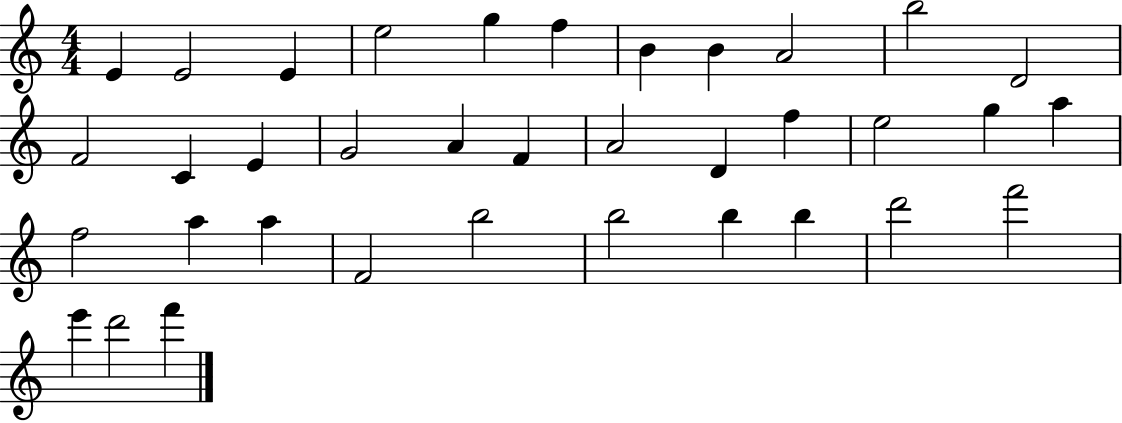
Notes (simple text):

E4/q E4/h E4/q E5/h G5/q F5/q B4/q B4/q A4/h B5/h D4/h F4/h C4/q E4/q G4/h A4/q F4/q A4/h D4/q F5/q E5/h G5/q A5/q F5/h A5/q A5/q F4/h B5/h B5/h B5/q B5/q D6/h F6/h E6/q D6/h F6/q